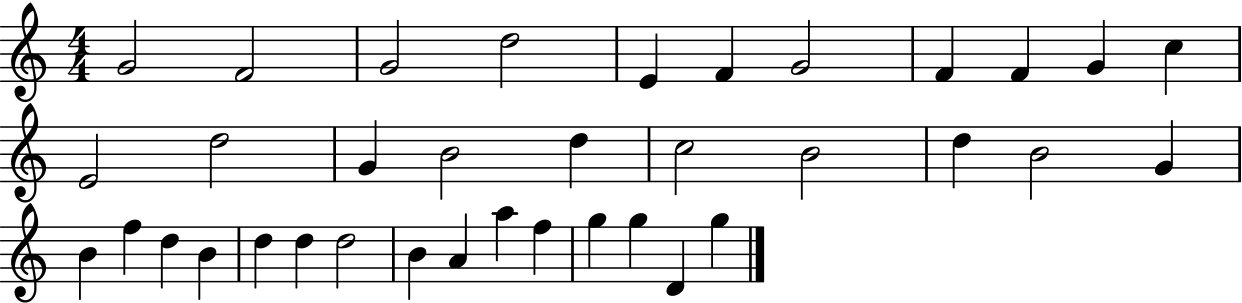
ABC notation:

X:1
T:
M:4/4
L:1/8
K:C
G4 F4 | G4 d4 | E2 F2 G4 | F2 F2 G2 c2 |
E4 d4 | G2 B4 d2 | c4 B4 | d2 B4 G2 |
B2 f2 d2 B2 | d2 d2 d4 | B2 A2 a2 f2 | g2 g2 D2 g2 |]